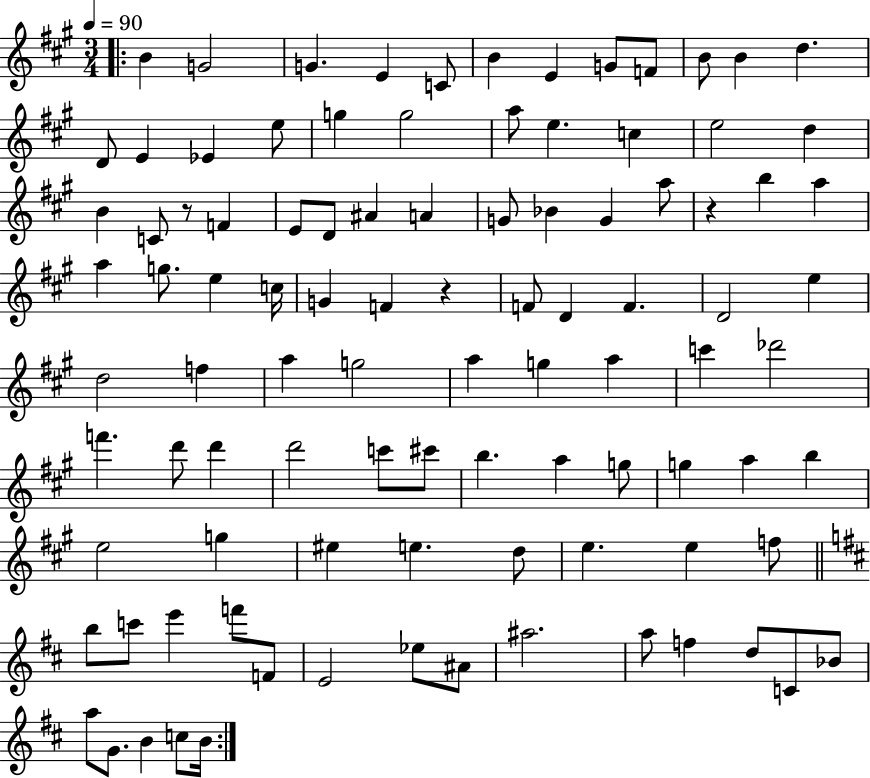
{
  \clef treble
  \numericTimeSignature
  \time 3/4
  \key a \major
  \tempo 4 = 90
  \repeat volta 2 { \bar ".|:" b'4 g'2 | g'4. e'4 c'8 | b'4 e'4 g'8 f'8 | b'8 b'4 d''4. | \break d'8 e'4 ees'4 e''8 | g''4 g''2 | a''8 e''4. c''4 | e''2 d''4 | \break b'4 c'8 r8 f'4 | e'8 d'8 ais'4 a'4 | g'8 bes'4 g'4 a''8 | r4 b''4 a''4 | \break a''4 g''8. e''4 c''16 | g'4 f'4 r4 | f'8 d'4 f'4. | d'2 e''4 | \break d''2 f''4 | a''4 g''2 | a''4 g''4 a''4 | c'''4 des'''2 | \break f'''4. d'''8 d'''4 | d'''2 c'''8 cis'''8 | b''4. a''4 g''8 | g''4 a''4 b''4 | \break e''2 g''4 | eis''4 e''4. d''8 | e''4. e''4 f''8 | \bar "||" \break \key d \major b''8 c'''8 e'''4 f'''8 f'8 | e'2 ees''8 ais'8 | ais''2. | a''8 f''4 d''8 c'8 bes'8 | \break a''8 g'8. b'4 c''8 b'16 | }
}